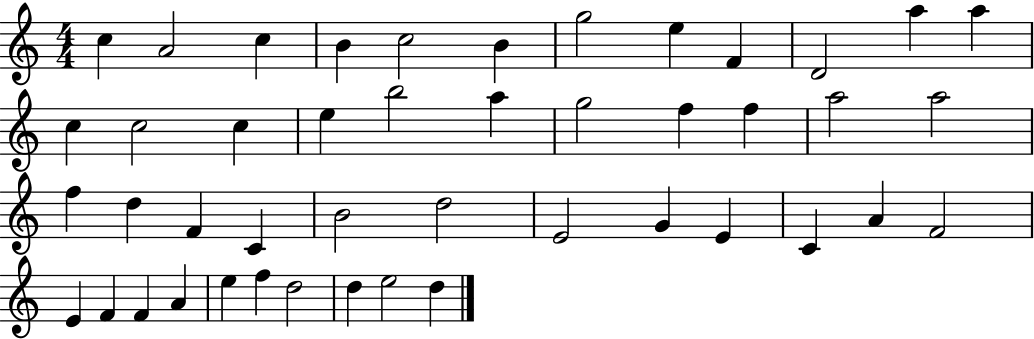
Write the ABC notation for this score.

X:1
T:
M:4/4
L:1/8
K:C
c2 A4 c2 | B2 c4 B2 | g4 e2 F2 | D4 a2 a2 |
c2 c4 c2 | e2 b4 a2 | g4 f2 f2 | a4 a4 |
f2 d2 F2 C2 | B4 d4 | E4 G2 E2 | C2 A2 F4 |
E2 F2 F2 A2 | e2 f2 d4 | d2 e4 d2 |]